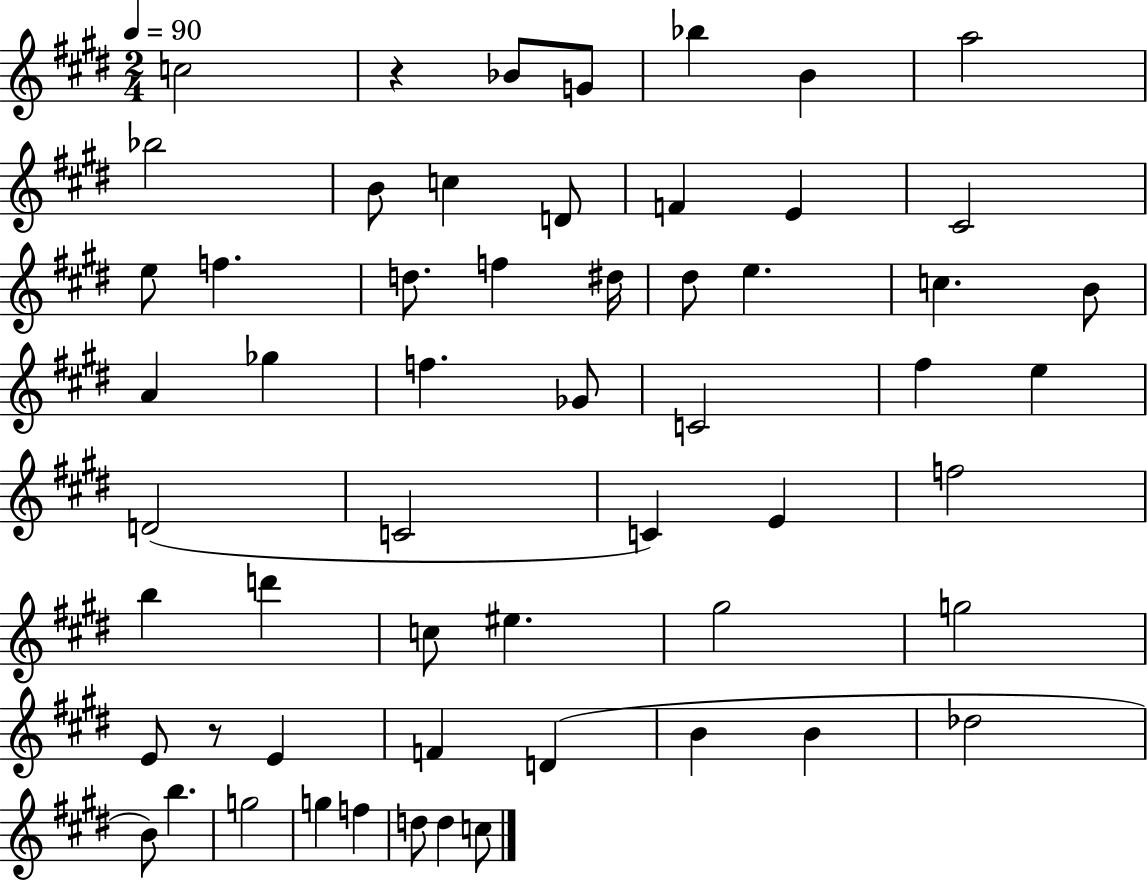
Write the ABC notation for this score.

X:1
T:
M:2/4
L:1/8
Q:1/4=90
K:E
=c4 | z2 _B =G | _b2 =B2 | a4 |
_b4 | B =c2 =D | =F2 E2 | C4 |
e =f3 | =d3/2 =f2 ^d/2 | d e3 | =c3 B |
A2 _g2 | =f3 _G | =C4 | f2 e2 |
(=D4 | =C4 | =C2) E2 | =f4 |
b2 =d'2 | =c ^e3 | g4 | =g4 |
E z E2 | =F2 (=D2 | B2 B2 | _d4 |
B) b3 | =g4 | =g2 =f2 | =d =d2 =c |]